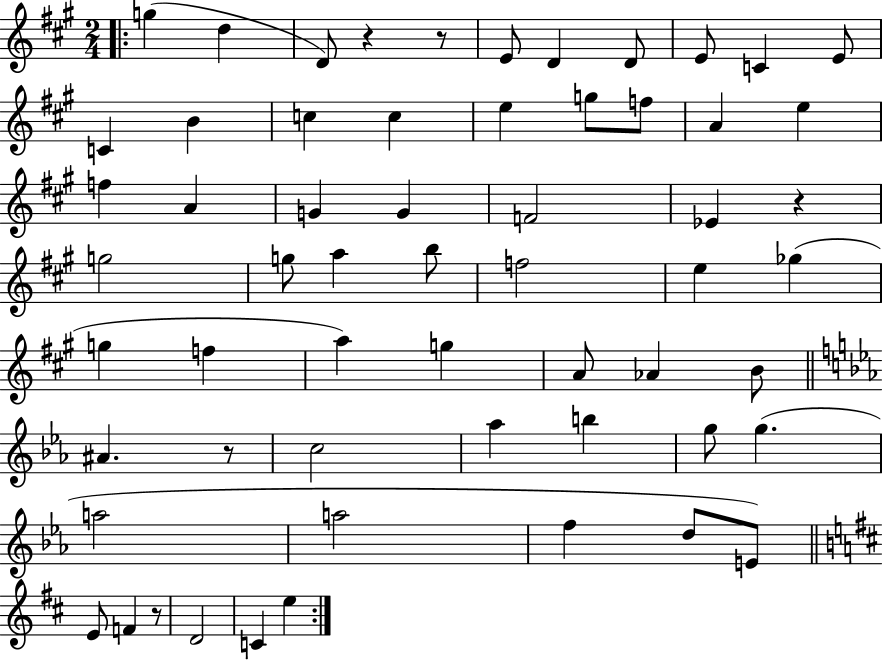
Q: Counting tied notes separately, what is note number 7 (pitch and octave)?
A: E4